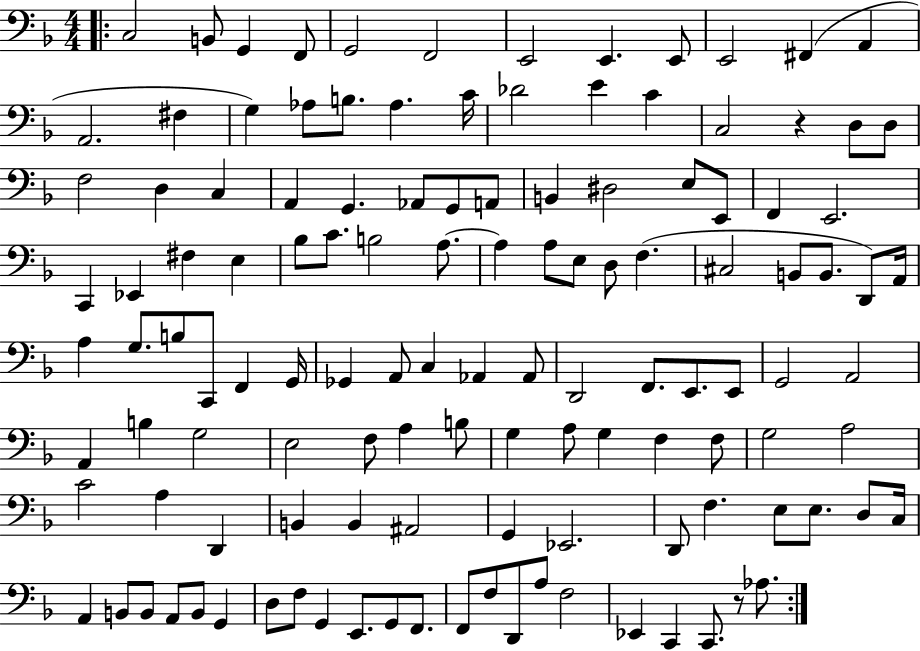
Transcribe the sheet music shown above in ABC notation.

X:1
T:
M:4/4
L:1/8
K:F clef=bass
|: C,4 =B,, G,,2 F,, | G,,4 F,,4 | E,,4 E,,3 E,, | E,,4 (^F,,2 A,,2 |
A,,6 ^F,2 | G,2) _A, =B,3/2 _A,3 C/2 | _D4 E2 C2 | C,4 z2 D, D, |
F,4 D,2 C,2 | A,,2 G,,3 _A,, G,, =A,, | =B,,2 ^D,4 E, E,, | F,,2 E,,6 |
C,,2 _E,,2 ^F,2 =E,2 | B, C3/2 =B,4 A,3/2- | A,2 A, E, D, (F,3 | ^C,4 =B,, =B,,3/2 D,,) A,,/2 |
A,2 G,3/2 =B, C,, F,,2 G,,/2 | _G,,2 A,, C,2 _A,,2 _A,, | D,,4 F,,3/2 E,,3/2 E,, | G,,4 A,,4 |
A,,2 =B,2 G,4 | E,4 F, A,2 =B, | G,2 A, G,2 F,2 F, | G,4 A,4 |
C4 A,2 D,,2 | =B,,2 =B,,2 ^A,,4 | G,,2 _E,,6 | D,, F,3 E, E,3/2 D, C,/2 |
A,,2 =B,, =B,, A,, =B,, G,,2 | D, F, G,,2 E,,3/2 G,, F,,3/2 | F,, F, D,, A, F,4 | _E,,2 C,,2 C,,3/2 z _A,3/2 :|